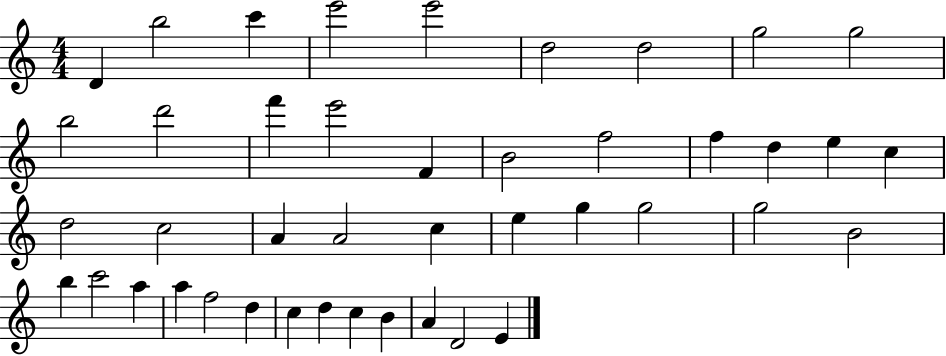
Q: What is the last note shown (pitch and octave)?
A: E4